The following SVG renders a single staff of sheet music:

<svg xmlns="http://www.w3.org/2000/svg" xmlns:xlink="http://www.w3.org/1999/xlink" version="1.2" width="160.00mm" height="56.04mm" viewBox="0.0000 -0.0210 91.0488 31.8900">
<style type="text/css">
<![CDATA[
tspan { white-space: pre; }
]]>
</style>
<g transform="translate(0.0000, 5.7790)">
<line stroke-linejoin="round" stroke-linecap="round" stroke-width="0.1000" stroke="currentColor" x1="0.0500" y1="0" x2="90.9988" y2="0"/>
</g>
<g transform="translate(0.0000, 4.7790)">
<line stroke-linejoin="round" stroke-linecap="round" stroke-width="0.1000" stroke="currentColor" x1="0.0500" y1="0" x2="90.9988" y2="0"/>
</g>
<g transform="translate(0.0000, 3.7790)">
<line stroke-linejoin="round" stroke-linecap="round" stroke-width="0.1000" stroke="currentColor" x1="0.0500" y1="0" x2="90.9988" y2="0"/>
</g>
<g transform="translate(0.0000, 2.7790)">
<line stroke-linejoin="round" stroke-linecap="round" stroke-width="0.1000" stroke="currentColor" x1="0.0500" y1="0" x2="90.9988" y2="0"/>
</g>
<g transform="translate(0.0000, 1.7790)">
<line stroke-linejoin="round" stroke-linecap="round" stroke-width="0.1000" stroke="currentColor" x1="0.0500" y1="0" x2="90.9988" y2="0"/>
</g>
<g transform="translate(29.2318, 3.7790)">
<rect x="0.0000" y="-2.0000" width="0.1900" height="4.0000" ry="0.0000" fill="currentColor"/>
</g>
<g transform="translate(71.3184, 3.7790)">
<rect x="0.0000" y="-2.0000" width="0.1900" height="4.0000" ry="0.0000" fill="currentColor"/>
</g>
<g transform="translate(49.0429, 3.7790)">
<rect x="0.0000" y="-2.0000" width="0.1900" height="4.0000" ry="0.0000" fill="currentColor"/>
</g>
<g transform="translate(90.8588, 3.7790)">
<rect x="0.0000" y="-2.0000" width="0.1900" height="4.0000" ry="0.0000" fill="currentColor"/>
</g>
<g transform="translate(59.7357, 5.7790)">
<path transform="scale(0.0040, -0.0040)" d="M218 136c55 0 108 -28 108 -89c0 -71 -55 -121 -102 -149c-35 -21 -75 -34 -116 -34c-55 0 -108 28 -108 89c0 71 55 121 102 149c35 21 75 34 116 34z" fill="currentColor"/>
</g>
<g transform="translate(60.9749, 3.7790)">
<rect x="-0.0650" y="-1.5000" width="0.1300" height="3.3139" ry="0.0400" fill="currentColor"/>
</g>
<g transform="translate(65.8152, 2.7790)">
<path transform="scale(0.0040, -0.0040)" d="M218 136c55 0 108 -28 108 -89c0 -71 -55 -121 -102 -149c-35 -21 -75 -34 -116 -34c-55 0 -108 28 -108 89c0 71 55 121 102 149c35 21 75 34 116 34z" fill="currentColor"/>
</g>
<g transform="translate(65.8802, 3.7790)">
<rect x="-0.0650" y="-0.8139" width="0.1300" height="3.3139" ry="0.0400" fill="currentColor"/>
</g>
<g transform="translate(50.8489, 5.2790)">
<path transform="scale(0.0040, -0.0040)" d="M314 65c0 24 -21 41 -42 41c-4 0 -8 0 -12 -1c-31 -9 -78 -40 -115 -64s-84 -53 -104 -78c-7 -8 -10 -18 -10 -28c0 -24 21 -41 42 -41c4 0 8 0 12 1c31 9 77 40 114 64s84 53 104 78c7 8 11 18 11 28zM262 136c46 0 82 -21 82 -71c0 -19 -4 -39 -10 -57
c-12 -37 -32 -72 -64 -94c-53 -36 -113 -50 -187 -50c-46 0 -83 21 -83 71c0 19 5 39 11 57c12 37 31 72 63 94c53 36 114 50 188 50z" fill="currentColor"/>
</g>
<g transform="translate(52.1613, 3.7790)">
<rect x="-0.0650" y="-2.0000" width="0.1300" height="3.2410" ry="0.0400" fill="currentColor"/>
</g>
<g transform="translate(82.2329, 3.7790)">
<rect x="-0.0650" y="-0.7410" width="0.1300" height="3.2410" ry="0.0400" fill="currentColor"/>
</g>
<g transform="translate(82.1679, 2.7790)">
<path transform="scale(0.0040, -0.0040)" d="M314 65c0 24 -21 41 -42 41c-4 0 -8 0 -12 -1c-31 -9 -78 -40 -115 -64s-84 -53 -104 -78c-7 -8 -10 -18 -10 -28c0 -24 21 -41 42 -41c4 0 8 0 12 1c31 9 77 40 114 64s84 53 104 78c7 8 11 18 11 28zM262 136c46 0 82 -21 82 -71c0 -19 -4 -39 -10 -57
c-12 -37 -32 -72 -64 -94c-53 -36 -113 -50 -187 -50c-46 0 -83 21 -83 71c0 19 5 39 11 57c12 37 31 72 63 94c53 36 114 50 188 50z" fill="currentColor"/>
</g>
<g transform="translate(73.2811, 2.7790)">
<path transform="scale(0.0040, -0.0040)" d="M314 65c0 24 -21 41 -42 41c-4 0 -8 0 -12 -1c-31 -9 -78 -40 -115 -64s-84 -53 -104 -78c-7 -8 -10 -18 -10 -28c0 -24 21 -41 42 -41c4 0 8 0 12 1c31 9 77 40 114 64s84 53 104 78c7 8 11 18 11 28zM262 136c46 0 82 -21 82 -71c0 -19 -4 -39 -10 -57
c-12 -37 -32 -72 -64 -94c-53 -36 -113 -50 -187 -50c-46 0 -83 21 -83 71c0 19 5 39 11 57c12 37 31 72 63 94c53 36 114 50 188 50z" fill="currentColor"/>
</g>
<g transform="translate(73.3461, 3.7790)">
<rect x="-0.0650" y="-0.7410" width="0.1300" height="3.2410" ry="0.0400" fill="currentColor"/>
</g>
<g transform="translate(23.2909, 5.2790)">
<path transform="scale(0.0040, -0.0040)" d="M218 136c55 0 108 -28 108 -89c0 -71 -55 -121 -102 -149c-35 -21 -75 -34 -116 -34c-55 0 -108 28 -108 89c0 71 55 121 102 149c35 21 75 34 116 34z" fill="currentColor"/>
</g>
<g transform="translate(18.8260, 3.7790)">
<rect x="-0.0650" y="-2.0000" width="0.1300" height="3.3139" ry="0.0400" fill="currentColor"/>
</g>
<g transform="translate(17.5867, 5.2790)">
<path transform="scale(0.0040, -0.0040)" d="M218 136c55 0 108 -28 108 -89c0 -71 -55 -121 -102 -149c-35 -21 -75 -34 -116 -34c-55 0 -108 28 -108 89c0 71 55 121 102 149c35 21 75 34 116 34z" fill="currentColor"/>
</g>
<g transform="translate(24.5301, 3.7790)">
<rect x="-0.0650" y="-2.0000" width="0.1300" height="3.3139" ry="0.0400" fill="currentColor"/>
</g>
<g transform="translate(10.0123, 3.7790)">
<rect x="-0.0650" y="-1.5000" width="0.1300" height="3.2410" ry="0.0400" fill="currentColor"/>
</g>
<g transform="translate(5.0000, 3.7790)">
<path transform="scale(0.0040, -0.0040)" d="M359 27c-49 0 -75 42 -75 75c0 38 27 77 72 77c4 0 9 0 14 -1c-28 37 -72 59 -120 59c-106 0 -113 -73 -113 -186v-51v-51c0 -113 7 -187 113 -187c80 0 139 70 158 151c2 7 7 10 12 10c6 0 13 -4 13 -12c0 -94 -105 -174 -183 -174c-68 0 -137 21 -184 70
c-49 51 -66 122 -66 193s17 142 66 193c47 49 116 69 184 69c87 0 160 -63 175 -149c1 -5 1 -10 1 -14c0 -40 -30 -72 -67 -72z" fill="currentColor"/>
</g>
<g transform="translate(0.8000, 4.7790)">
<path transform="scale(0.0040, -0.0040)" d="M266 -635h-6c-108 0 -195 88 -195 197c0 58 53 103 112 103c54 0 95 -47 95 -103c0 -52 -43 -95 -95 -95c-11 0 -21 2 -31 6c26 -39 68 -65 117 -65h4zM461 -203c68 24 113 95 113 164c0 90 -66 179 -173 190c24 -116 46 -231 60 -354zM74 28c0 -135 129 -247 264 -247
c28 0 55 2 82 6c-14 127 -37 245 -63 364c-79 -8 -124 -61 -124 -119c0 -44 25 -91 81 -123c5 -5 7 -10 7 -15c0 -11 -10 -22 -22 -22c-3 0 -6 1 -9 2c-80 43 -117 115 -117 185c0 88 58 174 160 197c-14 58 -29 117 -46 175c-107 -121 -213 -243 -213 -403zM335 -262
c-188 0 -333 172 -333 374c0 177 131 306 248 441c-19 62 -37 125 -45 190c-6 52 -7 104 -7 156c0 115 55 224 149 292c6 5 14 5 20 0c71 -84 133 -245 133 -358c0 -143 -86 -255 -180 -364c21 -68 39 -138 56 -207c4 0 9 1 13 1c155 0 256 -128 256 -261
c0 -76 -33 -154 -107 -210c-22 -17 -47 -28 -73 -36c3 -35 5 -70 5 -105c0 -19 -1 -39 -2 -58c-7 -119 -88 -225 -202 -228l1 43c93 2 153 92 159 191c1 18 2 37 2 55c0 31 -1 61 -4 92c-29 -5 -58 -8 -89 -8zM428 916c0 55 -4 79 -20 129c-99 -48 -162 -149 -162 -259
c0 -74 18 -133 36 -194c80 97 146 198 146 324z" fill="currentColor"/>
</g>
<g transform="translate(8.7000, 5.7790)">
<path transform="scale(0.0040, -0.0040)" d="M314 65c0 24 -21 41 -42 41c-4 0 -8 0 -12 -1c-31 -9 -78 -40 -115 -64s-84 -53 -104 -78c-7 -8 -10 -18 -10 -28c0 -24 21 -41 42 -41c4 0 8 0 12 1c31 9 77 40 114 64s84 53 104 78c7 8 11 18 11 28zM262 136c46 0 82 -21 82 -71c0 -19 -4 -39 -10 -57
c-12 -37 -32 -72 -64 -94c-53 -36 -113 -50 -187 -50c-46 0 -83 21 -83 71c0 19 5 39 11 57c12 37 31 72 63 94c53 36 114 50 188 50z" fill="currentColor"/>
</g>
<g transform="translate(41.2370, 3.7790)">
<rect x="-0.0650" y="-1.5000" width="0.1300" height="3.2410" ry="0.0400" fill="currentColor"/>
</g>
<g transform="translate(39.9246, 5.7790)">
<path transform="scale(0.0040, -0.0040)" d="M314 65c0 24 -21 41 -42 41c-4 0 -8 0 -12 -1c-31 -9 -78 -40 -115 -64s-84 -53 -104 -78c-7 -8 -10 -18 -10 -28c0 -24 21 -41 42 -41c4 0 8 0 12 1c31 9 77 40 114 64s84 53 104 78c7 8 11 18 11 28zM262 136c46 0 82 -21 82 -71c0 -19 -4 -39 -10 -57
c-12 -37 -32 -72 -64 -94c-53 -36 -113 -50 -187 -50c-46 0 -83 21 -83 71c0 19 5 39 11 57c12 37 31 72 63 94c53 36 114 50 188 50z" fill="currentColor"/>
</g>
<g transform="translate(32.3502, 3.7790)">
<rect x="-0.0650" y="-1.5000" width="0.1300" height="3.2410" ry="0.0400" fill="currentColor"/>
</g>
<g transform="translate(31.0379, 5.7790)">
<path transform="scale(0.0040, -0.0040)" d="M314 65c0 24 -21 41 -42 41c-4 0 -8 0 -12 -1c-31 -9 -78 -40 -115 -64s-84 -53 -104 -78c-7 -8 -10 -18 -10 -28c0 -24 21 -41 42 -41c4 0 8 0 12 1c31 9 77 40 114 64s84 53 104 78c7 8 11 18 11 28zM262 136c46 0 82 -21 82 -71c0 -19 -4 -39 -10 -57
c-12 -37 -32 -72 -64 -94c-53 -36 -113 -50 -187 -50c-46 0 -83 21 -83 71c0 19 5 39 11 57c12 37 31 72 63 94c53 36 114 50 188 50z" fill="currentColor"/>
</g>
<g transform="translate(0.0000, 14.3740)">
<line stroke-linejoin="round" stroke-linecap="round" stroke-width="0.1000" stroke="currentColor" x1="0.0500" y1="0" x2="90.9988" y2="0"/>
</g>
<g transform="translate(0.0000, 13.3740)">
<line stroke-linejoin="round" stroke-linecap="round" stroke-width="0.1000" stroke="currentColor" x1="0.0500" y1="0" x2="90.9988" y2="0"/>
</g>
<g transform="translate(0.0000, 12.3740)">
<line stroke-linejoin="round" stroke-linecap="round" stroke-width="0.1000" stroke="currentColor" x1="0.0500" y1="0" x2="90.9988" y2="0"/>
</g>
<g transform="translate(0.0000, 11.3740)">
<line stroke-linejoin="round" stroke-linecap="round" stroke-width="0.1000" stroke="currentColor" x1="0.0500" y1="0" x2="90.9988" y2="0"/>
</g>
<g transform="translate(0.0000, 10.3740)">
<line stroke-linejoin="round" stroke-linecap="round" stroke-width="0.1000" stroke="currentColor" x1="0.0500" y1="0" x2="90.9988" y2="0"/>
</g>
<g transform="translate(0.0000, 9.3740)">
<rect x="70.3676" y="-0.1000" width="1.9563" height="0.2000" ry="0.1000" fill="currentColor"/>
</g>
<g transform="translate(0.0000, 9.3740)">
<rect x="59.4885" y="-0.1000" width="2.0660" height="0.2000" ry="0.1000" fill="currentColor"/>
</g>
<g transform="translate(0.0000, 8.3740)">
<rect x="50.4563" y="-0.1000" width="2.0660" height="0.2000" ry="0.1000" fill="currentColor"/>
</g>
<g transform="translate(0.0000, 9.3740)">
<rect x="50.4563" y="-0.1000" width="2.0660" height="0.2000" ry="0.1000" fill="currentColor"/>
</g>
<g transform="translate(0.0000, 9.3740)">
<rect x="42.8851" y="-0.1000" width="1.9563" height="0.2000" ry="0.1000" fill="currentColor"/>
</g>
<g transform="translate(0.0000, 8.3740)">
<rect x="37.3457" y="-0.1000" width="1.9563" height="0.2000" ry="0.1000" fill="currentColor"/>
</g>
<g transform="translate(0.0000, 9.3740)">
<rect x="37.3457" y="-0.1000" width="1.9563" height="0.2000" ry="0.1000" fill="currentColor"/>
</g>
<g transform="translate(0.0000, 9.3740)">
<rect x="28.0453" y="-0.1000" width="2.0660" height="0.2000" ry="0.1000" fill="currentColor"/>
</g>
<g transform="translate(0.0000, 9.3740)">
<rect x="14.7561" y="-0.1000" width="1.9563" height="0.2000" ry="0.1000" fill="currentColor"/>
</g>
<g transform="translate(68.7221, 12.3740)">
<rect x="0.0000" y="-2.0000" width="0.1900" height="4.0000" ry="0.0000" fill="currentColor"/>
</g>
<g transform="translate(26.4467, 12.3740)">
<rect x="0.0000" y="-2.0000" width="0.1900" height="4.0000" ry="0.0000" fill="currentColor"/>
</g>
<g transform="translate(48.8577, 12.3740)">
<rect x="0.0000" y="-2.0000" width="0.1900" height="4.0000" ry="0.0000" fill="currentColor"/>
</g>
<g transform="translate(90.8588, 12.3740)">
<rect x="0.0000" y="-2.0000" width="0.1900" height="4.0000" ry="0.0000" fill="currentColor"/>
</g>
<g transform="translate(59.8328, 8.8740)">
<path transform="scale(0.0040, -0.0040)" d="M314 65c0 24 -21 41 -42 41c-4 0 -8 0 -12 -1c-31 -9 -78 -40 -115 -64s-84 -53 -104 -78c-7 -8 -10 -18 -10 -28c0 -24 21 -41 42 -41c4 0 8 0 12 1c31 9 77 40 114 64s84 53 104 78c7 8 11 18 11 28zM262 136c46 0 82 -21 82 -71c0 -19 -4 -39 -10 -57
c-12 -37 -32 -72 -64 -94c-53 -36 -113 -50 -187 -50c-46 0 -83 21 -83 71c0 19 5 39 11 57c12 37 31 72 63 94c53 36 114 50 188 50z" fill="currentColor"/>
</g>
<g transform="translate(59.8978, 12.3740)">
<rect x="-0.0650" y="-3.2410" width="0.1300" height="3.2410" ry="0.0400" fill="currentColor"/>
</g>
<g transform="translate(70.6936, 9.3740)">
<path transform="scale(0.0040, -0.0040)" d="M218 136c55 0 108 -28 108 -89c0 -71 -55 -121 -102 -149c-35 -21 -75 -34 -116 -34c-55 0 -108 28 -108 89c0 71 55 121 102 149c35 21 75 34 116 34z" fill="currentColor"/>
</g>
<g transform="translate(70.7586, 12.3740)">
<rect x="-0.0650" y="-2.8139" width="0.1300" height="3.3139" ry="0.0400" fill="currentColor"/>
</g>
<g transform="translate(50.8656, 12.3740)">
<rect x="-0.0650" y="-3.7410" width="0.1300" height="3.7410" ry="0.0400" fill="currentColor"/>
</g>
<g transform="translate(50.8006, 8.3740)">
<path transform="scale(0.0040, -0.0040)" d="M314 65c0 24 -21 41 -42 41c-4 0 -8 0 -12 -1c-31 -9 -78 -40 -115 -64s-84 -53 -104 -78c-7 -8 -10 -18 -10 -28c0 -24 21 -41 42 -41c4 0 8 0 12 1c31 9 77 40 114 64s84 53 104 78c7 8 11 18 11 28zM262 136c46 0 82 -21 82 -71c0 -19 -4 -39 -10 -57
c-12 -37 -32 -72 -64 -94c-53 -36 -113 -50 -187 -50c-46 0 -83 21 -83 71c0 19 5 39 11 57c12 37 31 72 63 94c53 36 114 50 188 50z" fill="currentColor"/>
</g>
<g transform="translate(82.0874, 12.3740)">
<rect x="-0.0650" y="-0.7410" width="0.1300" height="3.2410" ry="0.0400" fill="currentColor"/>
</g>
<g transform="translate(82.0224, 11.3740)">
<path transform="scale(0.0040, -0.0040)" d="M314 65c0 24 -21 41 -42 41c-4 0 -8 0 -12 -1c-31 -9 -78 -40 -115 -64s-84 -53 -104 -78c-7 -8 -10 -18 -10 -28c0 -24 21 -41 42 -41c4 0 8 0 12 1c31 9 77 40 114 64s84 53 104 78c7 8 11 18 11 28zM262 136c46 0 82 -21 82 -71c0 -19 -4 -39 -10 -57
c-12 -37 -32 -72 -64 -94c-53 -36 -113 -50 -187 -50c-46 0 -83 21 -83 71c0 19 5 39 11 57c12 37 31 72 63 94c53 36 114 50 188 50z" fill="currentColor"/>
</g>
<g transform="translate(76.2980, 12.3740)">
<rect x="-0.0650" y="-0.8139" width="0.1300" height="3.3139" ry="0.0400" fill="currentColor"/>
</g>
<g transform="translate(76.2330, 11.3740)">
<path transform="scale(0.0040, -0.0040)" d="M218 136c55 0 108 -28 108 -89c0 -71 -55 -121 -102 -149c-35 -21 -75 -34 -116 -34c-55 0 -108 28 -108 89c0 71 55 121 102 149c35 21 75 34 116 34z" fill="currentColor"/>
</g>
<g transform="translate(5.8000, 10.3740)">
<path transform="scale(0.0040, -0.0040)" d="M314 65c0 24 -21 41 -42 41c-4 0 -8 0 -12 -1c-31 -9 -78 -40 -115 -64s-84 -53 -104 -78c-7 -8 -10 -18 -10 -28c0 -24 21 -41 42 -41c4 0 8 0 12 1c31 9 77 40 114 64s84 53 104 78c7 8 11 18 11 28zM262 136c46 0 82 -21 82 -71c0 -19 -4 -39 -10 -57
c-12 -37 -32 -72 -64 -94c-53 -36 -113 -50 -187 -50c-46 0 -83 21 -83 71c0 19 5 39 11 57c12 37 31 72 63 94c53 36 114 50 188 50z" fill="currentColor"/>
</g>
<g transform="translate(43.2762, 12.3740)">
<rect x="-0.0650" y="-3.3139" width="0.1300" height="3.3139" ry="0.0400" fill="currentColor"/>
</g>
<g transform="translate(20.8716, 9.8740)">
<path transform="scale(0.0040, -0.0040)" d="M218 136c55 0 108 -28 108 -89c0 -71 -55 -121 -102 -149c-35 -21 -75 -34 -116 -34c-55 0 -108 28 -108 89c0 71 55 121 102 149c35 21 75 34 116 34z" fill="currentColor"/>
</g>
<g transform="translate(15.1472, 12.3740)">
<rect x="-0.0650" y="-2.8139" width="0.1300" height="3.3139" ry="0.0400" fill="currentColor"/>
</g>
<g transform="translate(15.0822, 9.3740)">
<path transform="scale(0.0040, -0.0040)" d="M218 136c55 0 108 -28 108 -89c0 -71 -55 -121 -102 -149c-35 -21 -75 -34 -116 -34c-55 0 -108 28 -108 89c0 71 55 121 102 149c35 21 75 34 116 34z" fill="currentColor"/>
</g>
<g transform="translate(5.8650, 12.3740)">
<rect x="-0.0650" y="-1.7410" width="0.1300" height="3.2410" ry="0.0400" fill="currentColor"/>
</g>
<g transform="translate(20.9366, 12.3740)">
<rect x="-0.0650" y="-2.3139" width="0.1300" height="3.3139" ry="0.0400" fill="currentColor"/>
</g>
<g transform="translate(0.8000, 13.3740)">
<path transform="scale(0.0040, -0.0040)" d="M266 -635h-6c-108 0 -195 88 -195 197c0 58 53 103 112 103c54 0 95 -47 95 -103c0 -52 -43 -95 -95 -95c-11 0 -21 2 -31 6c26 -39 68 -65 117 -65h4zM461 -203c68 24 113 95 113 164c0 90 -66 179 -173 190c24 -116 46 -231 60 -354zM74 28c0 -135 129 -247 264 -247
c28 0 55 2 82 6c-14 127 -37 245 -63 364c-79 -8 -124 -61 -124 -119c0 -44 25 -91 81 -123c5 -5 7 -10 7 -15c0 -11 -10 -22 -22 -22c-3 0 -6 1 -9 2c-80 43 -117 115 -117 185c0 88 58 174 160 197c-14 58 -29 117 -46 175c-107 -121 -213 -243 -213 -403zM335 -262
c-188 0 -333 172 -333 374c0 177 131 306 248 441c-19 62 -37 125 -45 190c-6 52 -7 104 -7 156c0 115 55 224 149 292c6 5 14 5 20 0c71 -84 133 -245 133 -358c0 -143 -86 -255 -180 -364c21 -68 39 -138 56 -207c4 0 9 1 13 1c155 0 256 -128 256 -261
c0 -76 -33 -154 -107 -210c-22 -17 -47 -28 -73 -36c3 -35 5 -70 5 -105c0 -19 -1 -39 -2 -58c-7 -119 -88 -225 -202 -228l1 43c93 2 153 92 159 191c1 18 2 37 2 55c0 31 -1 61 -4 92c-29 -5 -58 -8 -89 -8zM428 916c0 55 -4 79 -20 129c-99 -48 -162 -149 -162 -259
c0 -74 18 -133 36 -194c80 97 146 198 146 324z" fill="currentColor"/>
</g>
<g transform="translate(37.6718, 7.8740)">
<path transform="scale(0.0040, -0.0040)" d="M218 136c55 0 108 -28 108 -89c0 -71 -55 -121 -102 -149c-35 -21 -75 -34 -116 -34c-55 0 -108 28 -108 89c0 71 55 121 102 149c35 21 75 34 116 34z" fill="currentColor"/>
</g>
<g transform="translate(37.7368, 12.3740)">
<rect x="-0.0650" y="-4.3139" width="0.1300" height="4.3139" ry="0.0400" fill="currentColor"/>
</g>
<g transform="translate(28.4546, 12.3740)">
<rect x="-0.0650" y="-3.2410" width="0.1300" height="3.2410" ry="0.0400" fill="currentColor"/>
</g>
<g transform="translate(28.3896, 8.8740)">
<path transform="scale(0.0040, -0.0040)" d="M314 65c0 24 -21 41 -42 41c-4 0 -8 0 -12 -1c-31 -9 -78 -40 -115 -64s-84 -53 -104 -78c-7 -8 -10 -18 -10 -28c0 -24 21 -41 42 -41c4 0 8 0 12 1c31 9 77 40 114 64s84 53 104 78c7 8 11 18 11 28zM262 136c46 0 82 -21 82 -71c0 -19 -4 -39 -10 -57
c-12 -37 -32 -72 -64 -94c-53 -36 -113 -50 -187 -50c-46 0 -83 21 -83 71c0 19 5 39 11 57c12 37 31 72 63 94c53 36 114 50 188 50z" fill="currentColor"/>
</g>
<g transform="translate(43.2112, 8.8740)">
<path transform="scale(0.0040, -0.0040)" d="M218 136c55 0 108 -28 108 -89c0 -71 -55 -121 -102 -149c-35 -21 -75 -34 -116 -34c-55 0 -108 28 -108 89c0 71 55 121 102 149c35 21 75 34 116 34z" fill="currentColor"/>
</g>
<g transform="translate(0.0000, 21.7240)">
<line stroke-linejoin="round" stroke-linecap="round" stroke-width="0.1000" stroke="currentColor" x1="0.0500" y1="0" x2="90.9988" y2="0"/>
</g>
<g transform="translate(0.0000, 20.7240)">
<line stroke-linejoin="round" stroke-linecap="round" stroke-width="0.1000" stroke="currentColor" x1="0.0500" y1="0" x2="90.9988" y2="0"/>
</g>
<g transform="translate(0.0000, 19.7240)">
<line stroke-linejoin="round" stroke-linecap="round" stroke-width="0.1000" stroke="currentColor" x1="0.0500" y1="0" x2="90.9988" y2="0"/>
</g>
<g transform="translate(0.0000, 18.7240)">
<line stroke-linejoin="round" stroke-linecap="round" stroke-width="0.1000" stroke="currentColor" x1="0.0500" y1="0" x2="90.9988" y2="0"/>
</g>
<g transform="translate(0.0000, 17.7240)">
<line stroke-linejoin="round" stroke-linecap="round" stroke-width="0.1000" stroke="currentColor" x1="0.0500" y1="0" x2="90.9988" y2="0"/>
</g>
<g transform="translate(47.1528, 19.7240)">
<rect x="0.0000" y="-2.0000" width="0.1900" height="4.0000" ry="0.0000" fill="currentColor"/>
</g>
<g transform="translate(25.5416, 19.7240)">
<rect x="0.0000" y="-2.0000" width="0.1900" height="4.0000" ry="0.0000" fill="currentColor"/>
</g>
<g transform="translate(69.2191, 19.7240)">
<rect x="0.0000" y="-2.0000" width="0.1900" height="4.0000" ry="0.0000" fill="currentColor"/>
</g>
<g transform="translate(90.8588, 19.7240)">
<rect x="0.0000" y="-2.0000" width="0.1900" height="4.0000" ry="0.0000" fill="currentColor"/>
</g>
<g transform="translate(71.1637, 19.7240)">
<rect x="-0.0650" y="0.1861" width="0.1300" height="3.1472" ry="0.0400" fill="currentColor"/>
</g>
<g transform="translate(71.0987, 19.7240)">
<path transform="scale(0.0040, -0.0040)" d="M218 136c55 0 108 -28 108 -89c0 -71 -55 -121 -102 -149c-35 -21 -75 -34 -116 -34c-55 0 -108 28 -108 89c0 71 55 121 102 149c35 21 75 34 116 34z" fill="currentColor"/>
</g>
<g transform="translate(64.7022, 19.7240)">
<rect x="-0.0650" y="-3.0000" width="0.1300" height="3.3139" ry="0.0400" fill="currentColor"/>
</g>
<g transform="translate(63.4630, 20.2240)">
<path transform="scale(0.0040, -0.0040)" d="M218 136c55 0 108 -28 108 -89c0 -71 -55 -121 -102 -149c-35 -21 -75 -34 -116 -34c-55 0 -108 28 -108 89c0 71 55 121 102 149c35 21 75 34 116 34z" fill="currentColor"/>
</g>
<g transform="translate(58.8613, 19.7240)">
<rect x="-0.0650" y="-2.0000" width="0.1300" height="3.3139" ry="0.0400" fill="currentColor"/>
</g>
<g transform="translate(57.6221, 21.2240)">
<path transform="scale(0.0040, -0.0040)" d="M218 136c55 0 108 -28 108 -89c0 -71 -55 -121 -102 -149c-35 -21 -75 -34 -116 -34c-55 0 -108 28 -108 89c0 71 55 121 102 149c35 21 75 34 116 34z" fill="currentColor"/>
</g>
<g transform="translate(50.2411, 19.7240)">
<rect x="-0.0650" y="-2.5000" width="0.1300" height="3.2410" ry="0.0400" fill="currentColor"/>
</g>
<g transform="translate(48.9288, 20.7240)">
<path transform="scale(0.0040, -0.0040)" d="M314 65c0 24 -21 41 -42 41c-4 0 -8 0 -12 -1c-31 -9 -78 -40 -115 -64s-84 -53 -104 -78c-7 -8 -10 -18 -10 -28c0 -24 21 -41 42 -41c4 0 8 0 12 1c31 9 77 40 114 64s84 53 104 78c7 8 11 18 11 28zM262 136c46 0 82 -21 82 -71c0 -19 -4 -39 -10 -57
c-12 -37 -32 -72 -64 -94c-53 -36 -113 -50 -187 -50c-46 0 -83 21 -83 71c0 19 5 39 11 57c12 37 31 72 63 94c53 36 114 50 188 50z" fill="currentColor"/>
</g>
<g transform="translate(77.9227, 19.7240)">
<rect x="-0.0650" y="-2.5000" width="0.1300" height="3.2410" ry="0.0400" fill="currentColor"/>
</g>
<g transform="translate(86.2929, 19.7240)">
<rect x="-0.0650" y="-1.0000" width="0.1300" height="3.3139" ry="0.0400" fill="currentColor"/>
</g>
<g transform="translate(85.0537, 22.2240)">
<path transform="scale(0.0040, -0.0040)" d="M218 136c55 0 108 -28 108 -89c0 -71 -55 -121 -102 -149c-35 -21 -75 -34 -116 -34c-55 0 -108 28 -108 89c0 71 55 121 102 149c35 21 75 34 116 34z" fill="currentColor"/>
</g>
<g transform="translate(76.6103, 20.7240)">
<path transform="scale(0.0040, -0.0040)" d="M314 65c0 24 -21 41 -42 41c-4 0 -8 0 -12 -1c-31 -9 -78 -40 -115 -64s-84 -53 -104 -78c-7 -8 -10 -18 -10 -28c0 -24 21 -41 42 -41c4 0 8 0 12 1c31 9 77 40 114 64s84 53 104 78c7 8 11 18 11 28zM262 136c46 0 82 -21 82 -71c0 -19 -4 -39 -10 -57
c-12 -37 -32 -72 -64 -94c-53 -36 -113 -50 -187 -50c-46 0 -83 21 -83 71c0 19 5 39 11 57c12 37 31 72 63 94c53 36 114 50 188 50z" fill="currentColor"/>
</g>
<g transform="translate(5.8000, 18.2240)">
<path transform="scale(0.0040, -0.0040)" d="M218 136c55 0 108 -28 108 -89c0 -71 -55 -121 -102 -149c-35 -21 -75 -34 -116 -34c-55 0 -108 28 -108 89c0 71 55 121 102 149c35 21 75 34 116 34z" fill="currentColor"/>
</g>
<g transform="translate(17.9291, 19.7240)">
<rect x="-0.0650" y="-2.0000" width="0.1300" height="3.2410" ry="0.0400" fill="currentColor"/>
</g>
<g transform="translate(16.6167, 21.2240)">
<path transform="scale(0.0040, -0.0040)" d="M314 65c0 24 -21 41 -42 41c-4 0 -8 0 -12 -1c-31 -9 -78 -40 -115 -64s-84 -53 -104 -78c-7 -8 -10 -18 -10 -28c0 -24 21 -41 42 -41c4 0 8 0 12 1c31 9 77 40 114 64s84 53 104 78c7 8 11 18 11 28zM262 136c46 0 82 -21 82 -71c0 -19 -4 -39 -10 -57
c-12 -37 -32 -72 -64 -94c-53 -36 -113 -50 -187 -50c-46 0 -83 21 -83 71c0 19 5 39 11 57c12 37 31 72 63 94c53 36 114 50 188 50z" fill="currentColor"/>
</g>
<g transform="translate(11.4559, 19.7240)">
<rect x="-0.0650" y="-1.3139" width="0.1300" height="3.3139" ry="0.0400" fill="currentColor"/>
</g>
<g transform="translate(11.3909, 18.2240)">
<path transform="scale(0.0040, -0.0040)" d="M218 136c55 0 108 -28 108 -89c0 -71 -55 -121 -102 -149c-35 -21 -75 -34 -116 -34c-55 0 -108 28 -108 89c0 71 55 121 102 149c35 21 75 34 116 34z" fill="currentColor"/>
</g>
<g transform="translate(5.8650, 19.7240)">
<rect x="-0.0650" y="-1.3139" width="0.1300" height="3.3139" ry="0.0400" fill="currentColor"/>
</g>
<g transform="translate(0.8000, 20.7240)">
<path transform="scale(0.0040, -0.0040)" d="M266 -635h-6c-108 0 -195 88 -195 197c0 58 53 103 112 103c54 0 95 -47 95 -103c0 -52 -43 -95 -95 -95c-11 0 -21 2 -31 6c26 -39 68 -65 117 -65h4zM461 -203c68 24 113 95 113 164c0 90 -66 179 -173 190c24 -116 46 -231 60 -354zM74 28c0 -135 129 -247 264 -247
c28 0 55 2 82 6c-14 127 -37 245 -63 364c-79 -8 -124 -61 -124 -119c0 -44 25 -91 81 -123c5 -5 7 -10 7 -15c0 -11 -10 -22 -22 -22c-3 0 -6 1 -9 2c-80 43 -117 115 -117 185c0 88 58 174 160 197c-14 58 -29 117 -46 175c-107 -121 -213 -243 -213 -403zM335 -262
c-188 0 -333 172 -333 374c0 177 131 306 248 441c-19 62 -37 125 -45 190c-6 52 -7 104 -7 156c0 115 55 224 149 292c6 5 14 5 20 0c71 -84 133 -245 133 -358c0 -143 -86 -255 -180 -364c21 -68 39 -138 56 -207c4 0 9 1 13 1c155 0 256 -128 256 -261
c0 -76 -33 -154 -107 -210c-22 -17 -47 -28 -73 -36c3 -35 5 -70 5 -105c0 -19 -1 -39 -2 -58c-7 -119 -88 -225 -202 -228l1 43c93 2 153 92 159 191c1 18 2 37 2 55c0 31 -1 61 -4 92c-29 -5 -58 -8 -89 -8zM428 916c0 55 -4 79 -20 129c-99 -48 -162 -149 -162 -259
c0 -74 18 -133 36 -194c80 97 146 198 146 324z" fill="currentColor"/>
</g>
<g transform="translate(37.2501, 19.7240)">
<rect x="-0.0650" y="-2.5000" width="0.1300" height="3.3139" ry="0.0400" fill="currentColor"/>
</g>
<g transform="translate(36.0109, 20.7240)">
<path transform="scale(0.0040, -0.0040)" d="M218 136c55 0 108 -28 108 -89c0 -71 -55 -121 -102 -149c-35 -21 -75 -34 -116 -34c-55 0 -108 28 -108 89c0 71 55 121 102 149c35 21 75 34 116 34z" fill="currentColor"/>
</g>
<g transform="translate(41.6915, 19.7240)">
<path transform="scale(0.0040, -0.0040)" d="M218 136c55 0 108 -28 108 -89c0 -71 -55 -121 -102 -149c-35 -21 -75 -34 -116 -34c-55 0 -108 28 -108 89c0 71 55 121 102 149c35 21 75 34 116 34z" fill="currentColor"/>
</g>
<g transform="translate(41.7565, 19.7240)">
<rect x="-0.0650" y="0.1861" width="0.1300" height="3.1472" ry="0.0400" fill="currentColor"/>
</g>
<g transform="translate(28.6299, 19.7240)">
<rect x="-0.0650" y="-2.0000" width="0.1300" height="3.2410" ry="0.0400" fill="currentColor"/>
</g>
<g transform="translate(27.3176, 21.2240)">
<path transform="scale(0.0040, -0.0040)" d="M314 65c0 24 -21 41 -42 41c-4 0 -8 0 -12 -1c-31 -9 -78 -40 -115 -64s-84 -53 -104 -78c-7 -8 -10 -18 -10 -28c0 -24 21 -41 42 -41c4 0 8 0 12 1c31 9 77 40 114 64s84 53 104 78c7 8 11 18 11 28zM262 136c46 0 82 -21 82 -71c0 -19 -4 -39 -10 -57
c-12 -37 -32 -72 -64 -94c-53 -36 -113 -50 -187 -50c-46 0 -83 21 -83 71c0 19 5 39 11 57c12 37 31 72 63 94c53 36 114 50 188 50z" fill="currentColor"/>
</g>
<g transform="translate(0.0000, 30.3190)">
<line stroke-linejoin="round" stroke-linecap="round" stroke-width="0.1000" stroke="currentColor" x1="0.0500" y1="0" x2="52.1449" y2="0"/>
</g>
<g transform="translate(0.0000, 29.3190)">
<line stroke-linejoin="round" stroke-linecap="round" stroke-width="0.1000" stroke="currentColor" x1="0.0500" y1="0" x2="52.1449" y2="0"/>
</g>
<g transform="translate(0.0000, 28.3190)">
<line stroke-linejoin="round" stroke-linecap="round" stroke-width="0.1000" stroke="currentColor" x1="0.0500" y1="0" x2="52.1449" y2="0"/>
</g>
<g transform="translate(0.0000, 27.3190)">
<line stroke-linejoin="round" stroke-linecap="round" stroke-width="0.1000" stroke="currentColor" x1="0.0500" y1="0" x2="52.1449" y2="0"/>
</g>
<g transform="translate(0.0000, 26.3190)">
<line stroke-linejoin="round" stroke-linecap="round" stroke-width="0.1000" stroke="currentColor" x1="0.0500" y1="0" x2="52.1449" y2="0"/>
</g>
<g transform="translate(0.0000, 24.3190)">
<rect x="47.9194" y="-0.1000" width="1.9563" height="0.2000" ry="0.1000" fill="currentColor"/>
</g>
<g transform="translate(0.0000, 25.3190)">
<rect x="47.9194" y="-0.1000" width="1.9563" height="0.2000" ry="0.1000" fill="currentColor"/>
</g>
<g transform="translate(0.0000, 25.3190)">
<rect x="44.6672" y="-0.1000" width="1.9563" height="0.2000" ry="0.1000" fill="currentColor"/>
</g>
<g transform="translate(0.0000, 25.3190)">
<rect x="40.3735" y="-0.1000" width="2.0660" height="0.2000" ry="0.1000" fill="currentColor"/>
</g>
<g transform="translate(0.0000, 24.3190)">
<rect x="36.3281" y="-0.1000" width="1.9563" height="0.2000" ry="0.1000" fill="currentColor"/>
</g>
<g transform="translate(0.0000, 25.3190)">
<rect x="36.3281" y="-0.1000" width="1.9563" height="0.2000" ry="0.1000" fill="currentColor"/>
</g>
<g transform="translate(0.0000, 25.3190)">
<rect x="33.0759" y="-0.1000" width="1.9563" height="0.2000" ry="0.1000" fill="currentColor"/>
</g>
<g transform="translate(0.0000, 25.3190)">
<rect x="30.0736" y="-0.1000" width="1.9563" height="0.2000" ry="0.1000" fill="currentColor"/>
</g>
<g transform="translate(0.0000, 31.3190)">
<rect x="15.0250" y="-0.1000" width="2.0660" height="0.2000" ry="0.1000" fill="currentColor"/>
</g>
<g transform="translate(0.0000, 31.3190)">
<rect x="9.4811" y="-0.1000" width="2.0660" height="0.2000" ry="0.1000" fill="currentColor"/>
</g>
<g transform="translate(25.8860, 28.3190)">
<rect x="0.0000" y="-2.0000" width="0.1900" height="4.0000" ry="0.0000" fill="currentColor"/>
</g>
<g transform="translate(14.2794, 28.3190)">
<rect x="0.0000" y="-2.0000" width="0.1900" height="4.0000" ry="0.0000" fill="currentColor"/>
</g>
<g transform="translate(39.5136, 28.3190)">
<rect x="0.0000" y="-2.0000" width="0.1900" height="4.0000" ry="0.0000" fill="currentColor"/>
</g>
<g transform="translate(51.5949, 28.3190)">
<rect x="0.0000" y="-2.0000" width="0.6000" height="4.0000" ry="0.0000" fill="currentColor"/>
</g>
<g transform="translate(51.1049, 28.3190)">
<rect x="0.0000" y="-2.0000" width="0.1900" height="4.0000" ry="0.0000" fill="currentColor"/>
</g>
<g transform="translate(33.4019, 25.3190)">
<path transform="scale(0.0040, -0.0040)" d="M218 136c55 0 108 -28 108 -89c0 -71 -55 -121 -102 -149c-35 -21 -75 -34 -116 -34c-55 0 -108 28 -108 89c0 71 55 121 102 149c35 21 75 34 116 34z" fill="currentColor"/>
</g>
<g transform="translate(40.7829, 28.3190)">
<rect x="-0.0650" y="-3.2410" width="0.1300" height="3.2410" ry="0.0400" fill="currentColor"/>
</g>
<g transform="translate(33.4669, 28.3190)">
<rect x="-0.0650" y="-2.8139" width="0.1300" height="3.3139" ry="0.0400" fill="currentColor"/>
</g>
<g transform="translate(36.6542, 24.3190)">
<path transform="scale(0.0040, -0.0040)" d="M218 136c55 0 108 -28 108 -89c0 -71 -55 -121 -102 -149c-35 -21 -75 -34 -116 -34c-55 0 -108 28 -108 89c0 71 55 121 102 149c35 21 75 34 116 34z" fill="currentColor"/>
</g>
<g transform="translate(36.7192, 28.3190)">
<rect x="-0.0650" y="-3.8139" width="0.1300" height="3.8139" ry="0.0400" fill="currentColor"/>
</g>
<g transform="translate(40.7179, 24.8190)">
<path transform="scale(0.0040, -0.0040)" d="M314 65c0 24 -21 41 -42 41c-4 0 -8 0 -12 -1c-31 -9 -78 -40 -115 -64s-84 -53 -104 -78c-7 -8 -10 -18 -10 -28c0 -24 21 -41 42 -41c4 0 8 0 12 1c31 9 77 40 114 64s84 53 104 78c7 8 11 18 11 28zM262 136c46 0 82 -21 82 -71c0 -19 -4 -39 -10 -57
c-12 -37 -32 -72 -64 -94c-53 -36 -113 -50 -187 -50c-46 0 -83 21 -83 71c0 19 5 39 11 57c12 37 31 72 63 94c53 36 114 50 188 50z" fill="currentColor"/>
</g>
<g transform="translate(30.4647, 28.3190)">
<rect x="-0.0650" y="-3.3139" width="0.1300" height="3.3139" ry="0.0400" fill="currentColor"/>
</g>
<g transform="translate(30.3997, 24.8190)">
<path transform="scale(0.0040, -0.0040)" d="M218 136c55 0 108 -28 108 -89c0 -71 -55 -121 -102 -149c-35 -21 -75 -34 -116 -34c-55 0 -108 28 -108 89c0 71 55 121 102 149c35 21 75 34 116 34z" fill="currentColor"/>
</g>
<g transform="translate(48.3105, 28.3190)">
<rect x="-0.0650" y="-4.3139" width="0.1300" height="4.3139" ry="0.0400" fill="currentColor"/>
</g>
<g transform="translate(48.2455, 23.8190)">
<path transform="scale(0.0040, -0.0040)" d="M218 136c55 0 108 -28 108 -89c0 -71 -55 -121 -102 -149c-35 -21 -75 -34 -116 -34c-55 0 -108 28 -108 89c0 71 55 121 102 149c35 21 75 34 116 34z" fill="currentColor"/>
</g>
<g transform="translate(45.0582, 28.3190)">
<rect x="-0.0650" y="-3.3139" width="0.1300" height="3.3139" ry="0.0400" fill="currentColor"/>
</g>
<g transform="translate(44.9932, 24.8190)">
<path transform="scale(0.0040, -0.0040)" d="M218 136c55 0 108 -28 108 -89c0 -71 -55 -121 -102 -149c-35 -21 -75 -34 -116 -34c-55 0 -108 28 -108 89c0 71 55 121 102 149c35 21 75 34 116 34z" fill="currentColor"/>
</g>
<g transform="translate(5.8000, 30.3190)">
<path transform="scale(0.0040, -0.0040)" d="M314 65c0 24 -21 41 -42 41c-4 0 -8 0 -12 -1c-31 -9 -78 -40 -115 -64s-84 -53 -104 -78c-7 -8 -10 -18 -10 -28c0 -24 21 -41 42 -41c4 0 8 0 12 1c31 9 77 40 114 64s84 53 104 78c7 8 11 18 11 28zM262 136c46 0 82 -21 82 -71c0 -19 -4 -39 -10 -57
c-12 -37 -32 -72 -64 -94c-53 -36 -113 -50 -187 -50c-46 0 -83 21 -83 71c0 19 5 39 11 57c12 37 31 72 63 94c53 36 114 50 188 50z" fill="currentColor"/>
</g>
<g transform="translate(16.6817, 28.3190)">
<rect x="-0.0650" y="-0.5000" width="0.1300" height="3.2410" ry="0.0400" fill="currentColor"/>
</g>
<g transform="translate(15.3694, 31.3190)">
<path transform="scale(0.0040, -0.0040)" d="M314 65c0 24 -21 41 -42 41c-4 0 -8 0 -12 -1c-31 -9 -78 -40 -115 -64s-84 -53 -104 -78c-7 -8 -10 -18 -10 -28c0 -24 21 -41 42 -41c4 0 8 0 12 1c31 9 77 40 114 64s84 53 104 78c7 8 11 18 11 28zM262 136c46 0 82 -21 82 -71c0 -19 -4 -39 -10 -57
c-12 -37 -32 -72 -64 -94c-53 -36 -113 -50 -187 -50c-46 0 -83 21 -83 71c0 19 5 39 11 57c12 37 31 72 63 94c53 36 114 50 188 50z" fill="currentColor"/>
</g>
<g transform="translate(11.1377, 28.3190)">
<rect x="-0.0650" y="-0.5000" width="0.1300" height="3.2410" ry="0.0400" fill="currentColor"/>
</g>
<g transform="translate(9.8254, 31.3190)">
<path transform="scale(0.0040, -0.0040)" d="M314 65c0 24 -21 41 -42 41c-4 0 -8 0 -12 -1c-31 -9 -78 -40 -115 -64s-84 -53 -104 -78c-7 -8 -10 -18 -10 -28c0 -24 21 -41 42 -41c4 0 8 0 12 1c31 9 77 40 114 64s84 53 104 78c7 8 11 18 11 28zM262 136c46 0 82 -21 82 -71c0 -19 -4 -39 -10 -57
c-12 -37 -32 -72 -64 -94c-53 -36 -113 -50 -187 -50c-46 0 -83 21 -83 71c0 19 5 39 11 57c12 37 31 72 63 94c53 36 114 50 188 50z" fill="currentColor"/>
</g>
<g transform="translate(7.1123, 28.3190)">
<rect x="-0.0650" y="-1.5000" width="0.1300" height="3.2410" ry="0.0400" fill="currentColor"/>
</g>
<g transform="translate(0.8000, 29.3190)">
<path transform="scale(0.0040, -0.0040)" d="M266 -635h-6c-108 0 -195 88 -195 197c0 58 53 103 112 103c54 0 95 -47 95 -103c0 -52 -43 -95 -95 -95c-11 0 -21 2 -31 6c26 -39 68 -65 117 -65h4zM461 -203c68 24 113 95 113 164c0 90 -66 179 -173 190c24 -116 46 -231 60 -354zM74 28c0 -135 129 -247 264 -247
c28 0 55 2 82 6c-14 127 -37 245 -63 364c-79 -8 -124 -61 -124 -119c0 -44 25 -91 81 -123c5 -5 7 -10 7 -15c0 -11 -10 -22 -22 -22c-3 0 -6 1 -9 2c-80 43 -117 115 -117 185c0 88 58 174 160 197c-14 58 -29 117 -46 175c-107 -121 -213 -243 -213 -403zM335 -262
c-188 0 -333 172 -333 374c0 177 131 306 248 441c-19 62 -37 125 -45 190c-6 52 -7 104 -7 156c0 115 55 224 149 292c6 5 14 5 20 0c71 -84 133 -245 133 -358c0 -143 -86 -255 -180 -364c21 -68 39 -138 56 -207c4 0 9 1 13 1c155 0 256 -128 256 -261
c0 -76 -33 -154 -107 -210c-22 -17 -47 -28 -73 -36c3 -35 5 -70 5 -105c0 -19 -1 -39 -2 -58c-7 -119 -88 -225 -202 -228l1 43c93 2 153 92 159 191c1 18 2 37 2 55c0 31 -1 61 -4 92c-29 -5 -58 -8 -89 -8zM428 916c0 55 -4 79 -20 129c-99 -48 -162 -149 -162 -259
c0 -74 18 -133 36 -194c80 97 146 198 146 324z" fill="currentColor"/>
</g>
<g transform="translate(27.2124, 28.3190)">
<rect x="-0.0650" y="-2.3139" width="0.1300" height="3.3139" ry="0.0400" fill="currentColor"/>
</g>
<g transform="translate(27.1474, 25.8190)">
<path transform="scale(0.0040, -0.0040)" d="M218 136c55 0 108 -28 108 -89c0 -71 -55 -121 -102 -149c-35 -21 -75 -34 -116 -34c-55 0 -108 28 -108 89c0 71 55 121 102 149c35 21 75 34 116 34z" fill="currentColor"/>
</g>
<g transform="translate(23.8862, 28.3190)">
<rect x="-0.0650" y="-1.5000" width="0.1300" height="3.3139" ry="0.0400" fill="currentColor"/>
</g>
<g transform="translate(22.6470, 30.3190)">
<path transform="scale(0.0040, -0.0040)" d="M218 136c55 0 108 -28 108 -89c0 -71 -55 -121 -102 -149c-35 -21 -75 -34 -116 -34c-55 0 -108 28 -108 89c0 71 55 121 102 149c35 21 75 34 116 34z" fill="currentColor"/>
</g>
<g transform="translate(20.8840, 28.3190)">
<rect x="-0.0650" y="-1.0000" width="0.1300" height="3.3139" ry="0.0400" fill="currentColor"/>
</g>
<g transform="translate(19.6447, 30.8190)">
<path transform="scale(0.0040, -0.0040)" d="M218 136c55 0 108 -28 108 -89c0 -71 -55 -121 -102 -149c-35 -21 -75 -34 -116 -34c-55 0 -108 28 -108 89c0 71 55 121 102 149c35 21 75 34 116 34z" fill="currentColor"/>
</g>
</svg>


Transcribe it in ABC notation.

X:1
T:
M:C
L:1/8
K:C
E4 F2 F2 | E4 E4 | F4 E2 d2 | d4 d4 |
f4 a2 g2 | b4 d'2 b2 | c'4 b4 | a2 d2 d4 |
e2 e2 F4 | F4 G2 B2 | G4 F2 A2 | B2 G4 D2 |
E4 C4 | C4 D2 E2 | g2 b2 a2 c'2 | b4 b2 d'2 |]